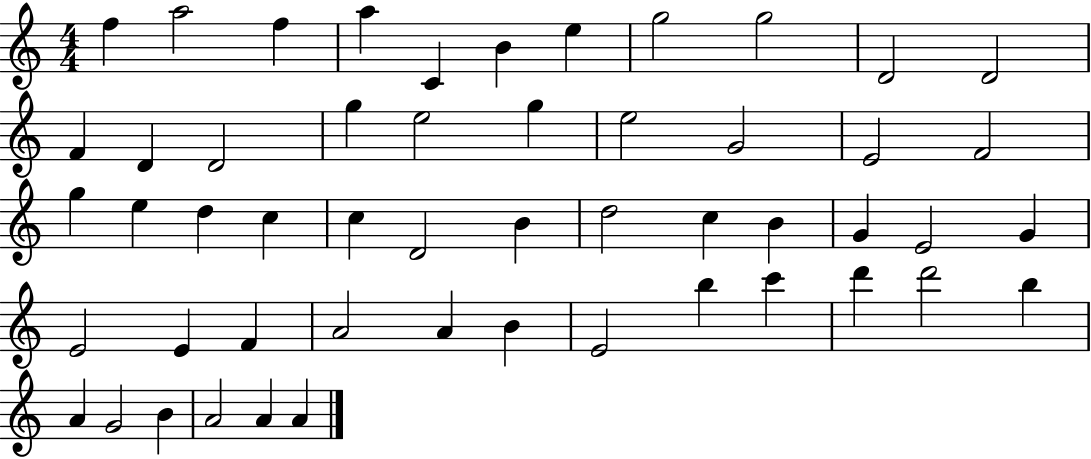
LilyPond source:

{
  \clef treble
  \numericTimeSignature
  \time 4/4
  \key c \major
  f''4 a''2 f''4 | a''4 c'4 b'4 e''4 | g''2 g''2 | d'2 d'2 | \break f'4 d'4 d'2 | g''4 e''2 g''4 | e''2 g'2 | e'2 f'2 | \break g''4 e''4 d''4 c''4 | c''4 d'2 b'4 | d''2 c''4 b'4 | g'4 e'2 g'4 | \break e'2 e'4 f'4 | a'2 a'4 b'4 | e'2 b''4 c'''4 | d'''4 d'''2 b''4 | \break a'4 g'2 b'4 | a'2 a'4 a'4 | \bar "|."
}